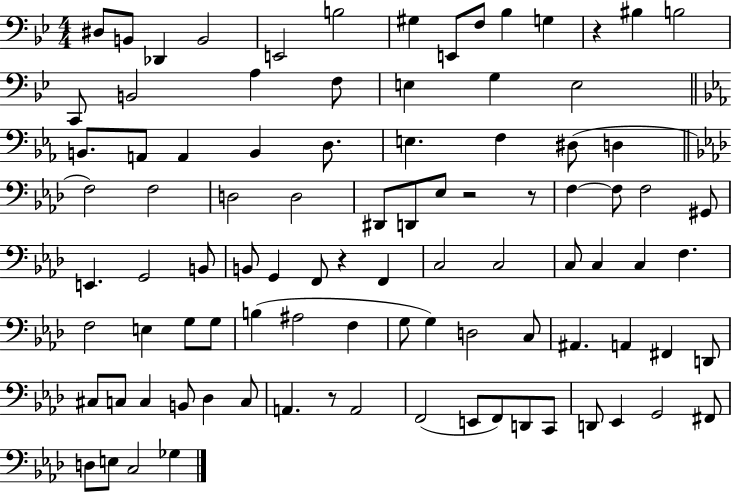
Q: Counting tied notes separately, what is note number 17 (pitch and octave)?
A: F3